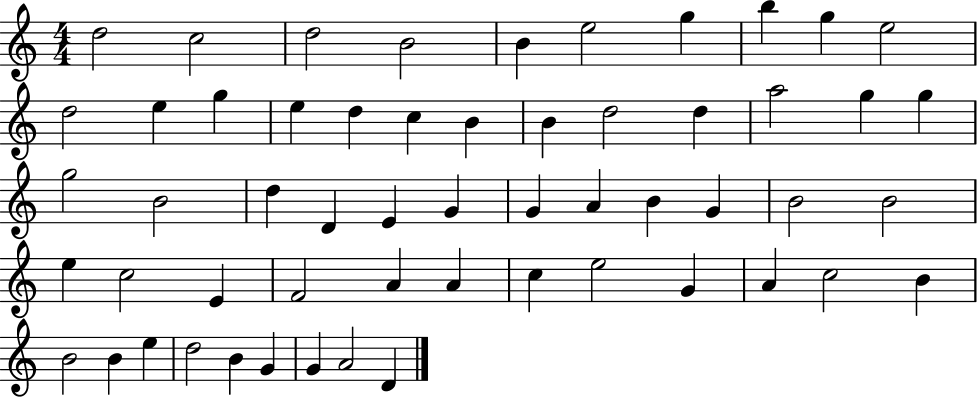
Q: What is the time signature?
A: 4/4